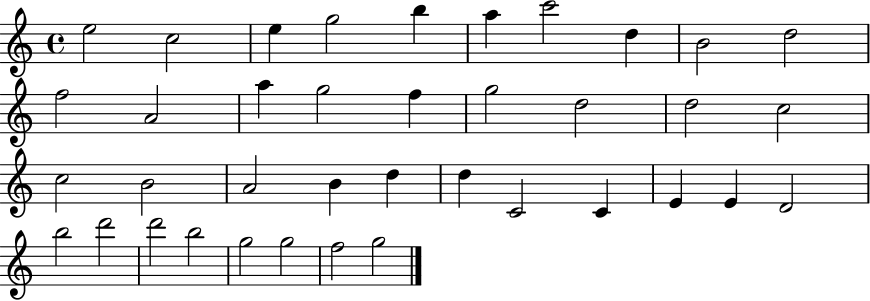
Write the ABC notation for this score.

X:1
T:
M:C
L:1/8
K:C
e4 c4 | e2 g4 b2 | a2 c'4 d2 | B4 d4 |
f4 A4 | a2 g4 f2 | g4 d4 | d4 c4 |
c4 B4 | A4 B2 d2 | d2 C4 C2 | E2 E2 D4 |
b4 d'4 | d'4 b4 | g4 g4 | f4 g4 |]